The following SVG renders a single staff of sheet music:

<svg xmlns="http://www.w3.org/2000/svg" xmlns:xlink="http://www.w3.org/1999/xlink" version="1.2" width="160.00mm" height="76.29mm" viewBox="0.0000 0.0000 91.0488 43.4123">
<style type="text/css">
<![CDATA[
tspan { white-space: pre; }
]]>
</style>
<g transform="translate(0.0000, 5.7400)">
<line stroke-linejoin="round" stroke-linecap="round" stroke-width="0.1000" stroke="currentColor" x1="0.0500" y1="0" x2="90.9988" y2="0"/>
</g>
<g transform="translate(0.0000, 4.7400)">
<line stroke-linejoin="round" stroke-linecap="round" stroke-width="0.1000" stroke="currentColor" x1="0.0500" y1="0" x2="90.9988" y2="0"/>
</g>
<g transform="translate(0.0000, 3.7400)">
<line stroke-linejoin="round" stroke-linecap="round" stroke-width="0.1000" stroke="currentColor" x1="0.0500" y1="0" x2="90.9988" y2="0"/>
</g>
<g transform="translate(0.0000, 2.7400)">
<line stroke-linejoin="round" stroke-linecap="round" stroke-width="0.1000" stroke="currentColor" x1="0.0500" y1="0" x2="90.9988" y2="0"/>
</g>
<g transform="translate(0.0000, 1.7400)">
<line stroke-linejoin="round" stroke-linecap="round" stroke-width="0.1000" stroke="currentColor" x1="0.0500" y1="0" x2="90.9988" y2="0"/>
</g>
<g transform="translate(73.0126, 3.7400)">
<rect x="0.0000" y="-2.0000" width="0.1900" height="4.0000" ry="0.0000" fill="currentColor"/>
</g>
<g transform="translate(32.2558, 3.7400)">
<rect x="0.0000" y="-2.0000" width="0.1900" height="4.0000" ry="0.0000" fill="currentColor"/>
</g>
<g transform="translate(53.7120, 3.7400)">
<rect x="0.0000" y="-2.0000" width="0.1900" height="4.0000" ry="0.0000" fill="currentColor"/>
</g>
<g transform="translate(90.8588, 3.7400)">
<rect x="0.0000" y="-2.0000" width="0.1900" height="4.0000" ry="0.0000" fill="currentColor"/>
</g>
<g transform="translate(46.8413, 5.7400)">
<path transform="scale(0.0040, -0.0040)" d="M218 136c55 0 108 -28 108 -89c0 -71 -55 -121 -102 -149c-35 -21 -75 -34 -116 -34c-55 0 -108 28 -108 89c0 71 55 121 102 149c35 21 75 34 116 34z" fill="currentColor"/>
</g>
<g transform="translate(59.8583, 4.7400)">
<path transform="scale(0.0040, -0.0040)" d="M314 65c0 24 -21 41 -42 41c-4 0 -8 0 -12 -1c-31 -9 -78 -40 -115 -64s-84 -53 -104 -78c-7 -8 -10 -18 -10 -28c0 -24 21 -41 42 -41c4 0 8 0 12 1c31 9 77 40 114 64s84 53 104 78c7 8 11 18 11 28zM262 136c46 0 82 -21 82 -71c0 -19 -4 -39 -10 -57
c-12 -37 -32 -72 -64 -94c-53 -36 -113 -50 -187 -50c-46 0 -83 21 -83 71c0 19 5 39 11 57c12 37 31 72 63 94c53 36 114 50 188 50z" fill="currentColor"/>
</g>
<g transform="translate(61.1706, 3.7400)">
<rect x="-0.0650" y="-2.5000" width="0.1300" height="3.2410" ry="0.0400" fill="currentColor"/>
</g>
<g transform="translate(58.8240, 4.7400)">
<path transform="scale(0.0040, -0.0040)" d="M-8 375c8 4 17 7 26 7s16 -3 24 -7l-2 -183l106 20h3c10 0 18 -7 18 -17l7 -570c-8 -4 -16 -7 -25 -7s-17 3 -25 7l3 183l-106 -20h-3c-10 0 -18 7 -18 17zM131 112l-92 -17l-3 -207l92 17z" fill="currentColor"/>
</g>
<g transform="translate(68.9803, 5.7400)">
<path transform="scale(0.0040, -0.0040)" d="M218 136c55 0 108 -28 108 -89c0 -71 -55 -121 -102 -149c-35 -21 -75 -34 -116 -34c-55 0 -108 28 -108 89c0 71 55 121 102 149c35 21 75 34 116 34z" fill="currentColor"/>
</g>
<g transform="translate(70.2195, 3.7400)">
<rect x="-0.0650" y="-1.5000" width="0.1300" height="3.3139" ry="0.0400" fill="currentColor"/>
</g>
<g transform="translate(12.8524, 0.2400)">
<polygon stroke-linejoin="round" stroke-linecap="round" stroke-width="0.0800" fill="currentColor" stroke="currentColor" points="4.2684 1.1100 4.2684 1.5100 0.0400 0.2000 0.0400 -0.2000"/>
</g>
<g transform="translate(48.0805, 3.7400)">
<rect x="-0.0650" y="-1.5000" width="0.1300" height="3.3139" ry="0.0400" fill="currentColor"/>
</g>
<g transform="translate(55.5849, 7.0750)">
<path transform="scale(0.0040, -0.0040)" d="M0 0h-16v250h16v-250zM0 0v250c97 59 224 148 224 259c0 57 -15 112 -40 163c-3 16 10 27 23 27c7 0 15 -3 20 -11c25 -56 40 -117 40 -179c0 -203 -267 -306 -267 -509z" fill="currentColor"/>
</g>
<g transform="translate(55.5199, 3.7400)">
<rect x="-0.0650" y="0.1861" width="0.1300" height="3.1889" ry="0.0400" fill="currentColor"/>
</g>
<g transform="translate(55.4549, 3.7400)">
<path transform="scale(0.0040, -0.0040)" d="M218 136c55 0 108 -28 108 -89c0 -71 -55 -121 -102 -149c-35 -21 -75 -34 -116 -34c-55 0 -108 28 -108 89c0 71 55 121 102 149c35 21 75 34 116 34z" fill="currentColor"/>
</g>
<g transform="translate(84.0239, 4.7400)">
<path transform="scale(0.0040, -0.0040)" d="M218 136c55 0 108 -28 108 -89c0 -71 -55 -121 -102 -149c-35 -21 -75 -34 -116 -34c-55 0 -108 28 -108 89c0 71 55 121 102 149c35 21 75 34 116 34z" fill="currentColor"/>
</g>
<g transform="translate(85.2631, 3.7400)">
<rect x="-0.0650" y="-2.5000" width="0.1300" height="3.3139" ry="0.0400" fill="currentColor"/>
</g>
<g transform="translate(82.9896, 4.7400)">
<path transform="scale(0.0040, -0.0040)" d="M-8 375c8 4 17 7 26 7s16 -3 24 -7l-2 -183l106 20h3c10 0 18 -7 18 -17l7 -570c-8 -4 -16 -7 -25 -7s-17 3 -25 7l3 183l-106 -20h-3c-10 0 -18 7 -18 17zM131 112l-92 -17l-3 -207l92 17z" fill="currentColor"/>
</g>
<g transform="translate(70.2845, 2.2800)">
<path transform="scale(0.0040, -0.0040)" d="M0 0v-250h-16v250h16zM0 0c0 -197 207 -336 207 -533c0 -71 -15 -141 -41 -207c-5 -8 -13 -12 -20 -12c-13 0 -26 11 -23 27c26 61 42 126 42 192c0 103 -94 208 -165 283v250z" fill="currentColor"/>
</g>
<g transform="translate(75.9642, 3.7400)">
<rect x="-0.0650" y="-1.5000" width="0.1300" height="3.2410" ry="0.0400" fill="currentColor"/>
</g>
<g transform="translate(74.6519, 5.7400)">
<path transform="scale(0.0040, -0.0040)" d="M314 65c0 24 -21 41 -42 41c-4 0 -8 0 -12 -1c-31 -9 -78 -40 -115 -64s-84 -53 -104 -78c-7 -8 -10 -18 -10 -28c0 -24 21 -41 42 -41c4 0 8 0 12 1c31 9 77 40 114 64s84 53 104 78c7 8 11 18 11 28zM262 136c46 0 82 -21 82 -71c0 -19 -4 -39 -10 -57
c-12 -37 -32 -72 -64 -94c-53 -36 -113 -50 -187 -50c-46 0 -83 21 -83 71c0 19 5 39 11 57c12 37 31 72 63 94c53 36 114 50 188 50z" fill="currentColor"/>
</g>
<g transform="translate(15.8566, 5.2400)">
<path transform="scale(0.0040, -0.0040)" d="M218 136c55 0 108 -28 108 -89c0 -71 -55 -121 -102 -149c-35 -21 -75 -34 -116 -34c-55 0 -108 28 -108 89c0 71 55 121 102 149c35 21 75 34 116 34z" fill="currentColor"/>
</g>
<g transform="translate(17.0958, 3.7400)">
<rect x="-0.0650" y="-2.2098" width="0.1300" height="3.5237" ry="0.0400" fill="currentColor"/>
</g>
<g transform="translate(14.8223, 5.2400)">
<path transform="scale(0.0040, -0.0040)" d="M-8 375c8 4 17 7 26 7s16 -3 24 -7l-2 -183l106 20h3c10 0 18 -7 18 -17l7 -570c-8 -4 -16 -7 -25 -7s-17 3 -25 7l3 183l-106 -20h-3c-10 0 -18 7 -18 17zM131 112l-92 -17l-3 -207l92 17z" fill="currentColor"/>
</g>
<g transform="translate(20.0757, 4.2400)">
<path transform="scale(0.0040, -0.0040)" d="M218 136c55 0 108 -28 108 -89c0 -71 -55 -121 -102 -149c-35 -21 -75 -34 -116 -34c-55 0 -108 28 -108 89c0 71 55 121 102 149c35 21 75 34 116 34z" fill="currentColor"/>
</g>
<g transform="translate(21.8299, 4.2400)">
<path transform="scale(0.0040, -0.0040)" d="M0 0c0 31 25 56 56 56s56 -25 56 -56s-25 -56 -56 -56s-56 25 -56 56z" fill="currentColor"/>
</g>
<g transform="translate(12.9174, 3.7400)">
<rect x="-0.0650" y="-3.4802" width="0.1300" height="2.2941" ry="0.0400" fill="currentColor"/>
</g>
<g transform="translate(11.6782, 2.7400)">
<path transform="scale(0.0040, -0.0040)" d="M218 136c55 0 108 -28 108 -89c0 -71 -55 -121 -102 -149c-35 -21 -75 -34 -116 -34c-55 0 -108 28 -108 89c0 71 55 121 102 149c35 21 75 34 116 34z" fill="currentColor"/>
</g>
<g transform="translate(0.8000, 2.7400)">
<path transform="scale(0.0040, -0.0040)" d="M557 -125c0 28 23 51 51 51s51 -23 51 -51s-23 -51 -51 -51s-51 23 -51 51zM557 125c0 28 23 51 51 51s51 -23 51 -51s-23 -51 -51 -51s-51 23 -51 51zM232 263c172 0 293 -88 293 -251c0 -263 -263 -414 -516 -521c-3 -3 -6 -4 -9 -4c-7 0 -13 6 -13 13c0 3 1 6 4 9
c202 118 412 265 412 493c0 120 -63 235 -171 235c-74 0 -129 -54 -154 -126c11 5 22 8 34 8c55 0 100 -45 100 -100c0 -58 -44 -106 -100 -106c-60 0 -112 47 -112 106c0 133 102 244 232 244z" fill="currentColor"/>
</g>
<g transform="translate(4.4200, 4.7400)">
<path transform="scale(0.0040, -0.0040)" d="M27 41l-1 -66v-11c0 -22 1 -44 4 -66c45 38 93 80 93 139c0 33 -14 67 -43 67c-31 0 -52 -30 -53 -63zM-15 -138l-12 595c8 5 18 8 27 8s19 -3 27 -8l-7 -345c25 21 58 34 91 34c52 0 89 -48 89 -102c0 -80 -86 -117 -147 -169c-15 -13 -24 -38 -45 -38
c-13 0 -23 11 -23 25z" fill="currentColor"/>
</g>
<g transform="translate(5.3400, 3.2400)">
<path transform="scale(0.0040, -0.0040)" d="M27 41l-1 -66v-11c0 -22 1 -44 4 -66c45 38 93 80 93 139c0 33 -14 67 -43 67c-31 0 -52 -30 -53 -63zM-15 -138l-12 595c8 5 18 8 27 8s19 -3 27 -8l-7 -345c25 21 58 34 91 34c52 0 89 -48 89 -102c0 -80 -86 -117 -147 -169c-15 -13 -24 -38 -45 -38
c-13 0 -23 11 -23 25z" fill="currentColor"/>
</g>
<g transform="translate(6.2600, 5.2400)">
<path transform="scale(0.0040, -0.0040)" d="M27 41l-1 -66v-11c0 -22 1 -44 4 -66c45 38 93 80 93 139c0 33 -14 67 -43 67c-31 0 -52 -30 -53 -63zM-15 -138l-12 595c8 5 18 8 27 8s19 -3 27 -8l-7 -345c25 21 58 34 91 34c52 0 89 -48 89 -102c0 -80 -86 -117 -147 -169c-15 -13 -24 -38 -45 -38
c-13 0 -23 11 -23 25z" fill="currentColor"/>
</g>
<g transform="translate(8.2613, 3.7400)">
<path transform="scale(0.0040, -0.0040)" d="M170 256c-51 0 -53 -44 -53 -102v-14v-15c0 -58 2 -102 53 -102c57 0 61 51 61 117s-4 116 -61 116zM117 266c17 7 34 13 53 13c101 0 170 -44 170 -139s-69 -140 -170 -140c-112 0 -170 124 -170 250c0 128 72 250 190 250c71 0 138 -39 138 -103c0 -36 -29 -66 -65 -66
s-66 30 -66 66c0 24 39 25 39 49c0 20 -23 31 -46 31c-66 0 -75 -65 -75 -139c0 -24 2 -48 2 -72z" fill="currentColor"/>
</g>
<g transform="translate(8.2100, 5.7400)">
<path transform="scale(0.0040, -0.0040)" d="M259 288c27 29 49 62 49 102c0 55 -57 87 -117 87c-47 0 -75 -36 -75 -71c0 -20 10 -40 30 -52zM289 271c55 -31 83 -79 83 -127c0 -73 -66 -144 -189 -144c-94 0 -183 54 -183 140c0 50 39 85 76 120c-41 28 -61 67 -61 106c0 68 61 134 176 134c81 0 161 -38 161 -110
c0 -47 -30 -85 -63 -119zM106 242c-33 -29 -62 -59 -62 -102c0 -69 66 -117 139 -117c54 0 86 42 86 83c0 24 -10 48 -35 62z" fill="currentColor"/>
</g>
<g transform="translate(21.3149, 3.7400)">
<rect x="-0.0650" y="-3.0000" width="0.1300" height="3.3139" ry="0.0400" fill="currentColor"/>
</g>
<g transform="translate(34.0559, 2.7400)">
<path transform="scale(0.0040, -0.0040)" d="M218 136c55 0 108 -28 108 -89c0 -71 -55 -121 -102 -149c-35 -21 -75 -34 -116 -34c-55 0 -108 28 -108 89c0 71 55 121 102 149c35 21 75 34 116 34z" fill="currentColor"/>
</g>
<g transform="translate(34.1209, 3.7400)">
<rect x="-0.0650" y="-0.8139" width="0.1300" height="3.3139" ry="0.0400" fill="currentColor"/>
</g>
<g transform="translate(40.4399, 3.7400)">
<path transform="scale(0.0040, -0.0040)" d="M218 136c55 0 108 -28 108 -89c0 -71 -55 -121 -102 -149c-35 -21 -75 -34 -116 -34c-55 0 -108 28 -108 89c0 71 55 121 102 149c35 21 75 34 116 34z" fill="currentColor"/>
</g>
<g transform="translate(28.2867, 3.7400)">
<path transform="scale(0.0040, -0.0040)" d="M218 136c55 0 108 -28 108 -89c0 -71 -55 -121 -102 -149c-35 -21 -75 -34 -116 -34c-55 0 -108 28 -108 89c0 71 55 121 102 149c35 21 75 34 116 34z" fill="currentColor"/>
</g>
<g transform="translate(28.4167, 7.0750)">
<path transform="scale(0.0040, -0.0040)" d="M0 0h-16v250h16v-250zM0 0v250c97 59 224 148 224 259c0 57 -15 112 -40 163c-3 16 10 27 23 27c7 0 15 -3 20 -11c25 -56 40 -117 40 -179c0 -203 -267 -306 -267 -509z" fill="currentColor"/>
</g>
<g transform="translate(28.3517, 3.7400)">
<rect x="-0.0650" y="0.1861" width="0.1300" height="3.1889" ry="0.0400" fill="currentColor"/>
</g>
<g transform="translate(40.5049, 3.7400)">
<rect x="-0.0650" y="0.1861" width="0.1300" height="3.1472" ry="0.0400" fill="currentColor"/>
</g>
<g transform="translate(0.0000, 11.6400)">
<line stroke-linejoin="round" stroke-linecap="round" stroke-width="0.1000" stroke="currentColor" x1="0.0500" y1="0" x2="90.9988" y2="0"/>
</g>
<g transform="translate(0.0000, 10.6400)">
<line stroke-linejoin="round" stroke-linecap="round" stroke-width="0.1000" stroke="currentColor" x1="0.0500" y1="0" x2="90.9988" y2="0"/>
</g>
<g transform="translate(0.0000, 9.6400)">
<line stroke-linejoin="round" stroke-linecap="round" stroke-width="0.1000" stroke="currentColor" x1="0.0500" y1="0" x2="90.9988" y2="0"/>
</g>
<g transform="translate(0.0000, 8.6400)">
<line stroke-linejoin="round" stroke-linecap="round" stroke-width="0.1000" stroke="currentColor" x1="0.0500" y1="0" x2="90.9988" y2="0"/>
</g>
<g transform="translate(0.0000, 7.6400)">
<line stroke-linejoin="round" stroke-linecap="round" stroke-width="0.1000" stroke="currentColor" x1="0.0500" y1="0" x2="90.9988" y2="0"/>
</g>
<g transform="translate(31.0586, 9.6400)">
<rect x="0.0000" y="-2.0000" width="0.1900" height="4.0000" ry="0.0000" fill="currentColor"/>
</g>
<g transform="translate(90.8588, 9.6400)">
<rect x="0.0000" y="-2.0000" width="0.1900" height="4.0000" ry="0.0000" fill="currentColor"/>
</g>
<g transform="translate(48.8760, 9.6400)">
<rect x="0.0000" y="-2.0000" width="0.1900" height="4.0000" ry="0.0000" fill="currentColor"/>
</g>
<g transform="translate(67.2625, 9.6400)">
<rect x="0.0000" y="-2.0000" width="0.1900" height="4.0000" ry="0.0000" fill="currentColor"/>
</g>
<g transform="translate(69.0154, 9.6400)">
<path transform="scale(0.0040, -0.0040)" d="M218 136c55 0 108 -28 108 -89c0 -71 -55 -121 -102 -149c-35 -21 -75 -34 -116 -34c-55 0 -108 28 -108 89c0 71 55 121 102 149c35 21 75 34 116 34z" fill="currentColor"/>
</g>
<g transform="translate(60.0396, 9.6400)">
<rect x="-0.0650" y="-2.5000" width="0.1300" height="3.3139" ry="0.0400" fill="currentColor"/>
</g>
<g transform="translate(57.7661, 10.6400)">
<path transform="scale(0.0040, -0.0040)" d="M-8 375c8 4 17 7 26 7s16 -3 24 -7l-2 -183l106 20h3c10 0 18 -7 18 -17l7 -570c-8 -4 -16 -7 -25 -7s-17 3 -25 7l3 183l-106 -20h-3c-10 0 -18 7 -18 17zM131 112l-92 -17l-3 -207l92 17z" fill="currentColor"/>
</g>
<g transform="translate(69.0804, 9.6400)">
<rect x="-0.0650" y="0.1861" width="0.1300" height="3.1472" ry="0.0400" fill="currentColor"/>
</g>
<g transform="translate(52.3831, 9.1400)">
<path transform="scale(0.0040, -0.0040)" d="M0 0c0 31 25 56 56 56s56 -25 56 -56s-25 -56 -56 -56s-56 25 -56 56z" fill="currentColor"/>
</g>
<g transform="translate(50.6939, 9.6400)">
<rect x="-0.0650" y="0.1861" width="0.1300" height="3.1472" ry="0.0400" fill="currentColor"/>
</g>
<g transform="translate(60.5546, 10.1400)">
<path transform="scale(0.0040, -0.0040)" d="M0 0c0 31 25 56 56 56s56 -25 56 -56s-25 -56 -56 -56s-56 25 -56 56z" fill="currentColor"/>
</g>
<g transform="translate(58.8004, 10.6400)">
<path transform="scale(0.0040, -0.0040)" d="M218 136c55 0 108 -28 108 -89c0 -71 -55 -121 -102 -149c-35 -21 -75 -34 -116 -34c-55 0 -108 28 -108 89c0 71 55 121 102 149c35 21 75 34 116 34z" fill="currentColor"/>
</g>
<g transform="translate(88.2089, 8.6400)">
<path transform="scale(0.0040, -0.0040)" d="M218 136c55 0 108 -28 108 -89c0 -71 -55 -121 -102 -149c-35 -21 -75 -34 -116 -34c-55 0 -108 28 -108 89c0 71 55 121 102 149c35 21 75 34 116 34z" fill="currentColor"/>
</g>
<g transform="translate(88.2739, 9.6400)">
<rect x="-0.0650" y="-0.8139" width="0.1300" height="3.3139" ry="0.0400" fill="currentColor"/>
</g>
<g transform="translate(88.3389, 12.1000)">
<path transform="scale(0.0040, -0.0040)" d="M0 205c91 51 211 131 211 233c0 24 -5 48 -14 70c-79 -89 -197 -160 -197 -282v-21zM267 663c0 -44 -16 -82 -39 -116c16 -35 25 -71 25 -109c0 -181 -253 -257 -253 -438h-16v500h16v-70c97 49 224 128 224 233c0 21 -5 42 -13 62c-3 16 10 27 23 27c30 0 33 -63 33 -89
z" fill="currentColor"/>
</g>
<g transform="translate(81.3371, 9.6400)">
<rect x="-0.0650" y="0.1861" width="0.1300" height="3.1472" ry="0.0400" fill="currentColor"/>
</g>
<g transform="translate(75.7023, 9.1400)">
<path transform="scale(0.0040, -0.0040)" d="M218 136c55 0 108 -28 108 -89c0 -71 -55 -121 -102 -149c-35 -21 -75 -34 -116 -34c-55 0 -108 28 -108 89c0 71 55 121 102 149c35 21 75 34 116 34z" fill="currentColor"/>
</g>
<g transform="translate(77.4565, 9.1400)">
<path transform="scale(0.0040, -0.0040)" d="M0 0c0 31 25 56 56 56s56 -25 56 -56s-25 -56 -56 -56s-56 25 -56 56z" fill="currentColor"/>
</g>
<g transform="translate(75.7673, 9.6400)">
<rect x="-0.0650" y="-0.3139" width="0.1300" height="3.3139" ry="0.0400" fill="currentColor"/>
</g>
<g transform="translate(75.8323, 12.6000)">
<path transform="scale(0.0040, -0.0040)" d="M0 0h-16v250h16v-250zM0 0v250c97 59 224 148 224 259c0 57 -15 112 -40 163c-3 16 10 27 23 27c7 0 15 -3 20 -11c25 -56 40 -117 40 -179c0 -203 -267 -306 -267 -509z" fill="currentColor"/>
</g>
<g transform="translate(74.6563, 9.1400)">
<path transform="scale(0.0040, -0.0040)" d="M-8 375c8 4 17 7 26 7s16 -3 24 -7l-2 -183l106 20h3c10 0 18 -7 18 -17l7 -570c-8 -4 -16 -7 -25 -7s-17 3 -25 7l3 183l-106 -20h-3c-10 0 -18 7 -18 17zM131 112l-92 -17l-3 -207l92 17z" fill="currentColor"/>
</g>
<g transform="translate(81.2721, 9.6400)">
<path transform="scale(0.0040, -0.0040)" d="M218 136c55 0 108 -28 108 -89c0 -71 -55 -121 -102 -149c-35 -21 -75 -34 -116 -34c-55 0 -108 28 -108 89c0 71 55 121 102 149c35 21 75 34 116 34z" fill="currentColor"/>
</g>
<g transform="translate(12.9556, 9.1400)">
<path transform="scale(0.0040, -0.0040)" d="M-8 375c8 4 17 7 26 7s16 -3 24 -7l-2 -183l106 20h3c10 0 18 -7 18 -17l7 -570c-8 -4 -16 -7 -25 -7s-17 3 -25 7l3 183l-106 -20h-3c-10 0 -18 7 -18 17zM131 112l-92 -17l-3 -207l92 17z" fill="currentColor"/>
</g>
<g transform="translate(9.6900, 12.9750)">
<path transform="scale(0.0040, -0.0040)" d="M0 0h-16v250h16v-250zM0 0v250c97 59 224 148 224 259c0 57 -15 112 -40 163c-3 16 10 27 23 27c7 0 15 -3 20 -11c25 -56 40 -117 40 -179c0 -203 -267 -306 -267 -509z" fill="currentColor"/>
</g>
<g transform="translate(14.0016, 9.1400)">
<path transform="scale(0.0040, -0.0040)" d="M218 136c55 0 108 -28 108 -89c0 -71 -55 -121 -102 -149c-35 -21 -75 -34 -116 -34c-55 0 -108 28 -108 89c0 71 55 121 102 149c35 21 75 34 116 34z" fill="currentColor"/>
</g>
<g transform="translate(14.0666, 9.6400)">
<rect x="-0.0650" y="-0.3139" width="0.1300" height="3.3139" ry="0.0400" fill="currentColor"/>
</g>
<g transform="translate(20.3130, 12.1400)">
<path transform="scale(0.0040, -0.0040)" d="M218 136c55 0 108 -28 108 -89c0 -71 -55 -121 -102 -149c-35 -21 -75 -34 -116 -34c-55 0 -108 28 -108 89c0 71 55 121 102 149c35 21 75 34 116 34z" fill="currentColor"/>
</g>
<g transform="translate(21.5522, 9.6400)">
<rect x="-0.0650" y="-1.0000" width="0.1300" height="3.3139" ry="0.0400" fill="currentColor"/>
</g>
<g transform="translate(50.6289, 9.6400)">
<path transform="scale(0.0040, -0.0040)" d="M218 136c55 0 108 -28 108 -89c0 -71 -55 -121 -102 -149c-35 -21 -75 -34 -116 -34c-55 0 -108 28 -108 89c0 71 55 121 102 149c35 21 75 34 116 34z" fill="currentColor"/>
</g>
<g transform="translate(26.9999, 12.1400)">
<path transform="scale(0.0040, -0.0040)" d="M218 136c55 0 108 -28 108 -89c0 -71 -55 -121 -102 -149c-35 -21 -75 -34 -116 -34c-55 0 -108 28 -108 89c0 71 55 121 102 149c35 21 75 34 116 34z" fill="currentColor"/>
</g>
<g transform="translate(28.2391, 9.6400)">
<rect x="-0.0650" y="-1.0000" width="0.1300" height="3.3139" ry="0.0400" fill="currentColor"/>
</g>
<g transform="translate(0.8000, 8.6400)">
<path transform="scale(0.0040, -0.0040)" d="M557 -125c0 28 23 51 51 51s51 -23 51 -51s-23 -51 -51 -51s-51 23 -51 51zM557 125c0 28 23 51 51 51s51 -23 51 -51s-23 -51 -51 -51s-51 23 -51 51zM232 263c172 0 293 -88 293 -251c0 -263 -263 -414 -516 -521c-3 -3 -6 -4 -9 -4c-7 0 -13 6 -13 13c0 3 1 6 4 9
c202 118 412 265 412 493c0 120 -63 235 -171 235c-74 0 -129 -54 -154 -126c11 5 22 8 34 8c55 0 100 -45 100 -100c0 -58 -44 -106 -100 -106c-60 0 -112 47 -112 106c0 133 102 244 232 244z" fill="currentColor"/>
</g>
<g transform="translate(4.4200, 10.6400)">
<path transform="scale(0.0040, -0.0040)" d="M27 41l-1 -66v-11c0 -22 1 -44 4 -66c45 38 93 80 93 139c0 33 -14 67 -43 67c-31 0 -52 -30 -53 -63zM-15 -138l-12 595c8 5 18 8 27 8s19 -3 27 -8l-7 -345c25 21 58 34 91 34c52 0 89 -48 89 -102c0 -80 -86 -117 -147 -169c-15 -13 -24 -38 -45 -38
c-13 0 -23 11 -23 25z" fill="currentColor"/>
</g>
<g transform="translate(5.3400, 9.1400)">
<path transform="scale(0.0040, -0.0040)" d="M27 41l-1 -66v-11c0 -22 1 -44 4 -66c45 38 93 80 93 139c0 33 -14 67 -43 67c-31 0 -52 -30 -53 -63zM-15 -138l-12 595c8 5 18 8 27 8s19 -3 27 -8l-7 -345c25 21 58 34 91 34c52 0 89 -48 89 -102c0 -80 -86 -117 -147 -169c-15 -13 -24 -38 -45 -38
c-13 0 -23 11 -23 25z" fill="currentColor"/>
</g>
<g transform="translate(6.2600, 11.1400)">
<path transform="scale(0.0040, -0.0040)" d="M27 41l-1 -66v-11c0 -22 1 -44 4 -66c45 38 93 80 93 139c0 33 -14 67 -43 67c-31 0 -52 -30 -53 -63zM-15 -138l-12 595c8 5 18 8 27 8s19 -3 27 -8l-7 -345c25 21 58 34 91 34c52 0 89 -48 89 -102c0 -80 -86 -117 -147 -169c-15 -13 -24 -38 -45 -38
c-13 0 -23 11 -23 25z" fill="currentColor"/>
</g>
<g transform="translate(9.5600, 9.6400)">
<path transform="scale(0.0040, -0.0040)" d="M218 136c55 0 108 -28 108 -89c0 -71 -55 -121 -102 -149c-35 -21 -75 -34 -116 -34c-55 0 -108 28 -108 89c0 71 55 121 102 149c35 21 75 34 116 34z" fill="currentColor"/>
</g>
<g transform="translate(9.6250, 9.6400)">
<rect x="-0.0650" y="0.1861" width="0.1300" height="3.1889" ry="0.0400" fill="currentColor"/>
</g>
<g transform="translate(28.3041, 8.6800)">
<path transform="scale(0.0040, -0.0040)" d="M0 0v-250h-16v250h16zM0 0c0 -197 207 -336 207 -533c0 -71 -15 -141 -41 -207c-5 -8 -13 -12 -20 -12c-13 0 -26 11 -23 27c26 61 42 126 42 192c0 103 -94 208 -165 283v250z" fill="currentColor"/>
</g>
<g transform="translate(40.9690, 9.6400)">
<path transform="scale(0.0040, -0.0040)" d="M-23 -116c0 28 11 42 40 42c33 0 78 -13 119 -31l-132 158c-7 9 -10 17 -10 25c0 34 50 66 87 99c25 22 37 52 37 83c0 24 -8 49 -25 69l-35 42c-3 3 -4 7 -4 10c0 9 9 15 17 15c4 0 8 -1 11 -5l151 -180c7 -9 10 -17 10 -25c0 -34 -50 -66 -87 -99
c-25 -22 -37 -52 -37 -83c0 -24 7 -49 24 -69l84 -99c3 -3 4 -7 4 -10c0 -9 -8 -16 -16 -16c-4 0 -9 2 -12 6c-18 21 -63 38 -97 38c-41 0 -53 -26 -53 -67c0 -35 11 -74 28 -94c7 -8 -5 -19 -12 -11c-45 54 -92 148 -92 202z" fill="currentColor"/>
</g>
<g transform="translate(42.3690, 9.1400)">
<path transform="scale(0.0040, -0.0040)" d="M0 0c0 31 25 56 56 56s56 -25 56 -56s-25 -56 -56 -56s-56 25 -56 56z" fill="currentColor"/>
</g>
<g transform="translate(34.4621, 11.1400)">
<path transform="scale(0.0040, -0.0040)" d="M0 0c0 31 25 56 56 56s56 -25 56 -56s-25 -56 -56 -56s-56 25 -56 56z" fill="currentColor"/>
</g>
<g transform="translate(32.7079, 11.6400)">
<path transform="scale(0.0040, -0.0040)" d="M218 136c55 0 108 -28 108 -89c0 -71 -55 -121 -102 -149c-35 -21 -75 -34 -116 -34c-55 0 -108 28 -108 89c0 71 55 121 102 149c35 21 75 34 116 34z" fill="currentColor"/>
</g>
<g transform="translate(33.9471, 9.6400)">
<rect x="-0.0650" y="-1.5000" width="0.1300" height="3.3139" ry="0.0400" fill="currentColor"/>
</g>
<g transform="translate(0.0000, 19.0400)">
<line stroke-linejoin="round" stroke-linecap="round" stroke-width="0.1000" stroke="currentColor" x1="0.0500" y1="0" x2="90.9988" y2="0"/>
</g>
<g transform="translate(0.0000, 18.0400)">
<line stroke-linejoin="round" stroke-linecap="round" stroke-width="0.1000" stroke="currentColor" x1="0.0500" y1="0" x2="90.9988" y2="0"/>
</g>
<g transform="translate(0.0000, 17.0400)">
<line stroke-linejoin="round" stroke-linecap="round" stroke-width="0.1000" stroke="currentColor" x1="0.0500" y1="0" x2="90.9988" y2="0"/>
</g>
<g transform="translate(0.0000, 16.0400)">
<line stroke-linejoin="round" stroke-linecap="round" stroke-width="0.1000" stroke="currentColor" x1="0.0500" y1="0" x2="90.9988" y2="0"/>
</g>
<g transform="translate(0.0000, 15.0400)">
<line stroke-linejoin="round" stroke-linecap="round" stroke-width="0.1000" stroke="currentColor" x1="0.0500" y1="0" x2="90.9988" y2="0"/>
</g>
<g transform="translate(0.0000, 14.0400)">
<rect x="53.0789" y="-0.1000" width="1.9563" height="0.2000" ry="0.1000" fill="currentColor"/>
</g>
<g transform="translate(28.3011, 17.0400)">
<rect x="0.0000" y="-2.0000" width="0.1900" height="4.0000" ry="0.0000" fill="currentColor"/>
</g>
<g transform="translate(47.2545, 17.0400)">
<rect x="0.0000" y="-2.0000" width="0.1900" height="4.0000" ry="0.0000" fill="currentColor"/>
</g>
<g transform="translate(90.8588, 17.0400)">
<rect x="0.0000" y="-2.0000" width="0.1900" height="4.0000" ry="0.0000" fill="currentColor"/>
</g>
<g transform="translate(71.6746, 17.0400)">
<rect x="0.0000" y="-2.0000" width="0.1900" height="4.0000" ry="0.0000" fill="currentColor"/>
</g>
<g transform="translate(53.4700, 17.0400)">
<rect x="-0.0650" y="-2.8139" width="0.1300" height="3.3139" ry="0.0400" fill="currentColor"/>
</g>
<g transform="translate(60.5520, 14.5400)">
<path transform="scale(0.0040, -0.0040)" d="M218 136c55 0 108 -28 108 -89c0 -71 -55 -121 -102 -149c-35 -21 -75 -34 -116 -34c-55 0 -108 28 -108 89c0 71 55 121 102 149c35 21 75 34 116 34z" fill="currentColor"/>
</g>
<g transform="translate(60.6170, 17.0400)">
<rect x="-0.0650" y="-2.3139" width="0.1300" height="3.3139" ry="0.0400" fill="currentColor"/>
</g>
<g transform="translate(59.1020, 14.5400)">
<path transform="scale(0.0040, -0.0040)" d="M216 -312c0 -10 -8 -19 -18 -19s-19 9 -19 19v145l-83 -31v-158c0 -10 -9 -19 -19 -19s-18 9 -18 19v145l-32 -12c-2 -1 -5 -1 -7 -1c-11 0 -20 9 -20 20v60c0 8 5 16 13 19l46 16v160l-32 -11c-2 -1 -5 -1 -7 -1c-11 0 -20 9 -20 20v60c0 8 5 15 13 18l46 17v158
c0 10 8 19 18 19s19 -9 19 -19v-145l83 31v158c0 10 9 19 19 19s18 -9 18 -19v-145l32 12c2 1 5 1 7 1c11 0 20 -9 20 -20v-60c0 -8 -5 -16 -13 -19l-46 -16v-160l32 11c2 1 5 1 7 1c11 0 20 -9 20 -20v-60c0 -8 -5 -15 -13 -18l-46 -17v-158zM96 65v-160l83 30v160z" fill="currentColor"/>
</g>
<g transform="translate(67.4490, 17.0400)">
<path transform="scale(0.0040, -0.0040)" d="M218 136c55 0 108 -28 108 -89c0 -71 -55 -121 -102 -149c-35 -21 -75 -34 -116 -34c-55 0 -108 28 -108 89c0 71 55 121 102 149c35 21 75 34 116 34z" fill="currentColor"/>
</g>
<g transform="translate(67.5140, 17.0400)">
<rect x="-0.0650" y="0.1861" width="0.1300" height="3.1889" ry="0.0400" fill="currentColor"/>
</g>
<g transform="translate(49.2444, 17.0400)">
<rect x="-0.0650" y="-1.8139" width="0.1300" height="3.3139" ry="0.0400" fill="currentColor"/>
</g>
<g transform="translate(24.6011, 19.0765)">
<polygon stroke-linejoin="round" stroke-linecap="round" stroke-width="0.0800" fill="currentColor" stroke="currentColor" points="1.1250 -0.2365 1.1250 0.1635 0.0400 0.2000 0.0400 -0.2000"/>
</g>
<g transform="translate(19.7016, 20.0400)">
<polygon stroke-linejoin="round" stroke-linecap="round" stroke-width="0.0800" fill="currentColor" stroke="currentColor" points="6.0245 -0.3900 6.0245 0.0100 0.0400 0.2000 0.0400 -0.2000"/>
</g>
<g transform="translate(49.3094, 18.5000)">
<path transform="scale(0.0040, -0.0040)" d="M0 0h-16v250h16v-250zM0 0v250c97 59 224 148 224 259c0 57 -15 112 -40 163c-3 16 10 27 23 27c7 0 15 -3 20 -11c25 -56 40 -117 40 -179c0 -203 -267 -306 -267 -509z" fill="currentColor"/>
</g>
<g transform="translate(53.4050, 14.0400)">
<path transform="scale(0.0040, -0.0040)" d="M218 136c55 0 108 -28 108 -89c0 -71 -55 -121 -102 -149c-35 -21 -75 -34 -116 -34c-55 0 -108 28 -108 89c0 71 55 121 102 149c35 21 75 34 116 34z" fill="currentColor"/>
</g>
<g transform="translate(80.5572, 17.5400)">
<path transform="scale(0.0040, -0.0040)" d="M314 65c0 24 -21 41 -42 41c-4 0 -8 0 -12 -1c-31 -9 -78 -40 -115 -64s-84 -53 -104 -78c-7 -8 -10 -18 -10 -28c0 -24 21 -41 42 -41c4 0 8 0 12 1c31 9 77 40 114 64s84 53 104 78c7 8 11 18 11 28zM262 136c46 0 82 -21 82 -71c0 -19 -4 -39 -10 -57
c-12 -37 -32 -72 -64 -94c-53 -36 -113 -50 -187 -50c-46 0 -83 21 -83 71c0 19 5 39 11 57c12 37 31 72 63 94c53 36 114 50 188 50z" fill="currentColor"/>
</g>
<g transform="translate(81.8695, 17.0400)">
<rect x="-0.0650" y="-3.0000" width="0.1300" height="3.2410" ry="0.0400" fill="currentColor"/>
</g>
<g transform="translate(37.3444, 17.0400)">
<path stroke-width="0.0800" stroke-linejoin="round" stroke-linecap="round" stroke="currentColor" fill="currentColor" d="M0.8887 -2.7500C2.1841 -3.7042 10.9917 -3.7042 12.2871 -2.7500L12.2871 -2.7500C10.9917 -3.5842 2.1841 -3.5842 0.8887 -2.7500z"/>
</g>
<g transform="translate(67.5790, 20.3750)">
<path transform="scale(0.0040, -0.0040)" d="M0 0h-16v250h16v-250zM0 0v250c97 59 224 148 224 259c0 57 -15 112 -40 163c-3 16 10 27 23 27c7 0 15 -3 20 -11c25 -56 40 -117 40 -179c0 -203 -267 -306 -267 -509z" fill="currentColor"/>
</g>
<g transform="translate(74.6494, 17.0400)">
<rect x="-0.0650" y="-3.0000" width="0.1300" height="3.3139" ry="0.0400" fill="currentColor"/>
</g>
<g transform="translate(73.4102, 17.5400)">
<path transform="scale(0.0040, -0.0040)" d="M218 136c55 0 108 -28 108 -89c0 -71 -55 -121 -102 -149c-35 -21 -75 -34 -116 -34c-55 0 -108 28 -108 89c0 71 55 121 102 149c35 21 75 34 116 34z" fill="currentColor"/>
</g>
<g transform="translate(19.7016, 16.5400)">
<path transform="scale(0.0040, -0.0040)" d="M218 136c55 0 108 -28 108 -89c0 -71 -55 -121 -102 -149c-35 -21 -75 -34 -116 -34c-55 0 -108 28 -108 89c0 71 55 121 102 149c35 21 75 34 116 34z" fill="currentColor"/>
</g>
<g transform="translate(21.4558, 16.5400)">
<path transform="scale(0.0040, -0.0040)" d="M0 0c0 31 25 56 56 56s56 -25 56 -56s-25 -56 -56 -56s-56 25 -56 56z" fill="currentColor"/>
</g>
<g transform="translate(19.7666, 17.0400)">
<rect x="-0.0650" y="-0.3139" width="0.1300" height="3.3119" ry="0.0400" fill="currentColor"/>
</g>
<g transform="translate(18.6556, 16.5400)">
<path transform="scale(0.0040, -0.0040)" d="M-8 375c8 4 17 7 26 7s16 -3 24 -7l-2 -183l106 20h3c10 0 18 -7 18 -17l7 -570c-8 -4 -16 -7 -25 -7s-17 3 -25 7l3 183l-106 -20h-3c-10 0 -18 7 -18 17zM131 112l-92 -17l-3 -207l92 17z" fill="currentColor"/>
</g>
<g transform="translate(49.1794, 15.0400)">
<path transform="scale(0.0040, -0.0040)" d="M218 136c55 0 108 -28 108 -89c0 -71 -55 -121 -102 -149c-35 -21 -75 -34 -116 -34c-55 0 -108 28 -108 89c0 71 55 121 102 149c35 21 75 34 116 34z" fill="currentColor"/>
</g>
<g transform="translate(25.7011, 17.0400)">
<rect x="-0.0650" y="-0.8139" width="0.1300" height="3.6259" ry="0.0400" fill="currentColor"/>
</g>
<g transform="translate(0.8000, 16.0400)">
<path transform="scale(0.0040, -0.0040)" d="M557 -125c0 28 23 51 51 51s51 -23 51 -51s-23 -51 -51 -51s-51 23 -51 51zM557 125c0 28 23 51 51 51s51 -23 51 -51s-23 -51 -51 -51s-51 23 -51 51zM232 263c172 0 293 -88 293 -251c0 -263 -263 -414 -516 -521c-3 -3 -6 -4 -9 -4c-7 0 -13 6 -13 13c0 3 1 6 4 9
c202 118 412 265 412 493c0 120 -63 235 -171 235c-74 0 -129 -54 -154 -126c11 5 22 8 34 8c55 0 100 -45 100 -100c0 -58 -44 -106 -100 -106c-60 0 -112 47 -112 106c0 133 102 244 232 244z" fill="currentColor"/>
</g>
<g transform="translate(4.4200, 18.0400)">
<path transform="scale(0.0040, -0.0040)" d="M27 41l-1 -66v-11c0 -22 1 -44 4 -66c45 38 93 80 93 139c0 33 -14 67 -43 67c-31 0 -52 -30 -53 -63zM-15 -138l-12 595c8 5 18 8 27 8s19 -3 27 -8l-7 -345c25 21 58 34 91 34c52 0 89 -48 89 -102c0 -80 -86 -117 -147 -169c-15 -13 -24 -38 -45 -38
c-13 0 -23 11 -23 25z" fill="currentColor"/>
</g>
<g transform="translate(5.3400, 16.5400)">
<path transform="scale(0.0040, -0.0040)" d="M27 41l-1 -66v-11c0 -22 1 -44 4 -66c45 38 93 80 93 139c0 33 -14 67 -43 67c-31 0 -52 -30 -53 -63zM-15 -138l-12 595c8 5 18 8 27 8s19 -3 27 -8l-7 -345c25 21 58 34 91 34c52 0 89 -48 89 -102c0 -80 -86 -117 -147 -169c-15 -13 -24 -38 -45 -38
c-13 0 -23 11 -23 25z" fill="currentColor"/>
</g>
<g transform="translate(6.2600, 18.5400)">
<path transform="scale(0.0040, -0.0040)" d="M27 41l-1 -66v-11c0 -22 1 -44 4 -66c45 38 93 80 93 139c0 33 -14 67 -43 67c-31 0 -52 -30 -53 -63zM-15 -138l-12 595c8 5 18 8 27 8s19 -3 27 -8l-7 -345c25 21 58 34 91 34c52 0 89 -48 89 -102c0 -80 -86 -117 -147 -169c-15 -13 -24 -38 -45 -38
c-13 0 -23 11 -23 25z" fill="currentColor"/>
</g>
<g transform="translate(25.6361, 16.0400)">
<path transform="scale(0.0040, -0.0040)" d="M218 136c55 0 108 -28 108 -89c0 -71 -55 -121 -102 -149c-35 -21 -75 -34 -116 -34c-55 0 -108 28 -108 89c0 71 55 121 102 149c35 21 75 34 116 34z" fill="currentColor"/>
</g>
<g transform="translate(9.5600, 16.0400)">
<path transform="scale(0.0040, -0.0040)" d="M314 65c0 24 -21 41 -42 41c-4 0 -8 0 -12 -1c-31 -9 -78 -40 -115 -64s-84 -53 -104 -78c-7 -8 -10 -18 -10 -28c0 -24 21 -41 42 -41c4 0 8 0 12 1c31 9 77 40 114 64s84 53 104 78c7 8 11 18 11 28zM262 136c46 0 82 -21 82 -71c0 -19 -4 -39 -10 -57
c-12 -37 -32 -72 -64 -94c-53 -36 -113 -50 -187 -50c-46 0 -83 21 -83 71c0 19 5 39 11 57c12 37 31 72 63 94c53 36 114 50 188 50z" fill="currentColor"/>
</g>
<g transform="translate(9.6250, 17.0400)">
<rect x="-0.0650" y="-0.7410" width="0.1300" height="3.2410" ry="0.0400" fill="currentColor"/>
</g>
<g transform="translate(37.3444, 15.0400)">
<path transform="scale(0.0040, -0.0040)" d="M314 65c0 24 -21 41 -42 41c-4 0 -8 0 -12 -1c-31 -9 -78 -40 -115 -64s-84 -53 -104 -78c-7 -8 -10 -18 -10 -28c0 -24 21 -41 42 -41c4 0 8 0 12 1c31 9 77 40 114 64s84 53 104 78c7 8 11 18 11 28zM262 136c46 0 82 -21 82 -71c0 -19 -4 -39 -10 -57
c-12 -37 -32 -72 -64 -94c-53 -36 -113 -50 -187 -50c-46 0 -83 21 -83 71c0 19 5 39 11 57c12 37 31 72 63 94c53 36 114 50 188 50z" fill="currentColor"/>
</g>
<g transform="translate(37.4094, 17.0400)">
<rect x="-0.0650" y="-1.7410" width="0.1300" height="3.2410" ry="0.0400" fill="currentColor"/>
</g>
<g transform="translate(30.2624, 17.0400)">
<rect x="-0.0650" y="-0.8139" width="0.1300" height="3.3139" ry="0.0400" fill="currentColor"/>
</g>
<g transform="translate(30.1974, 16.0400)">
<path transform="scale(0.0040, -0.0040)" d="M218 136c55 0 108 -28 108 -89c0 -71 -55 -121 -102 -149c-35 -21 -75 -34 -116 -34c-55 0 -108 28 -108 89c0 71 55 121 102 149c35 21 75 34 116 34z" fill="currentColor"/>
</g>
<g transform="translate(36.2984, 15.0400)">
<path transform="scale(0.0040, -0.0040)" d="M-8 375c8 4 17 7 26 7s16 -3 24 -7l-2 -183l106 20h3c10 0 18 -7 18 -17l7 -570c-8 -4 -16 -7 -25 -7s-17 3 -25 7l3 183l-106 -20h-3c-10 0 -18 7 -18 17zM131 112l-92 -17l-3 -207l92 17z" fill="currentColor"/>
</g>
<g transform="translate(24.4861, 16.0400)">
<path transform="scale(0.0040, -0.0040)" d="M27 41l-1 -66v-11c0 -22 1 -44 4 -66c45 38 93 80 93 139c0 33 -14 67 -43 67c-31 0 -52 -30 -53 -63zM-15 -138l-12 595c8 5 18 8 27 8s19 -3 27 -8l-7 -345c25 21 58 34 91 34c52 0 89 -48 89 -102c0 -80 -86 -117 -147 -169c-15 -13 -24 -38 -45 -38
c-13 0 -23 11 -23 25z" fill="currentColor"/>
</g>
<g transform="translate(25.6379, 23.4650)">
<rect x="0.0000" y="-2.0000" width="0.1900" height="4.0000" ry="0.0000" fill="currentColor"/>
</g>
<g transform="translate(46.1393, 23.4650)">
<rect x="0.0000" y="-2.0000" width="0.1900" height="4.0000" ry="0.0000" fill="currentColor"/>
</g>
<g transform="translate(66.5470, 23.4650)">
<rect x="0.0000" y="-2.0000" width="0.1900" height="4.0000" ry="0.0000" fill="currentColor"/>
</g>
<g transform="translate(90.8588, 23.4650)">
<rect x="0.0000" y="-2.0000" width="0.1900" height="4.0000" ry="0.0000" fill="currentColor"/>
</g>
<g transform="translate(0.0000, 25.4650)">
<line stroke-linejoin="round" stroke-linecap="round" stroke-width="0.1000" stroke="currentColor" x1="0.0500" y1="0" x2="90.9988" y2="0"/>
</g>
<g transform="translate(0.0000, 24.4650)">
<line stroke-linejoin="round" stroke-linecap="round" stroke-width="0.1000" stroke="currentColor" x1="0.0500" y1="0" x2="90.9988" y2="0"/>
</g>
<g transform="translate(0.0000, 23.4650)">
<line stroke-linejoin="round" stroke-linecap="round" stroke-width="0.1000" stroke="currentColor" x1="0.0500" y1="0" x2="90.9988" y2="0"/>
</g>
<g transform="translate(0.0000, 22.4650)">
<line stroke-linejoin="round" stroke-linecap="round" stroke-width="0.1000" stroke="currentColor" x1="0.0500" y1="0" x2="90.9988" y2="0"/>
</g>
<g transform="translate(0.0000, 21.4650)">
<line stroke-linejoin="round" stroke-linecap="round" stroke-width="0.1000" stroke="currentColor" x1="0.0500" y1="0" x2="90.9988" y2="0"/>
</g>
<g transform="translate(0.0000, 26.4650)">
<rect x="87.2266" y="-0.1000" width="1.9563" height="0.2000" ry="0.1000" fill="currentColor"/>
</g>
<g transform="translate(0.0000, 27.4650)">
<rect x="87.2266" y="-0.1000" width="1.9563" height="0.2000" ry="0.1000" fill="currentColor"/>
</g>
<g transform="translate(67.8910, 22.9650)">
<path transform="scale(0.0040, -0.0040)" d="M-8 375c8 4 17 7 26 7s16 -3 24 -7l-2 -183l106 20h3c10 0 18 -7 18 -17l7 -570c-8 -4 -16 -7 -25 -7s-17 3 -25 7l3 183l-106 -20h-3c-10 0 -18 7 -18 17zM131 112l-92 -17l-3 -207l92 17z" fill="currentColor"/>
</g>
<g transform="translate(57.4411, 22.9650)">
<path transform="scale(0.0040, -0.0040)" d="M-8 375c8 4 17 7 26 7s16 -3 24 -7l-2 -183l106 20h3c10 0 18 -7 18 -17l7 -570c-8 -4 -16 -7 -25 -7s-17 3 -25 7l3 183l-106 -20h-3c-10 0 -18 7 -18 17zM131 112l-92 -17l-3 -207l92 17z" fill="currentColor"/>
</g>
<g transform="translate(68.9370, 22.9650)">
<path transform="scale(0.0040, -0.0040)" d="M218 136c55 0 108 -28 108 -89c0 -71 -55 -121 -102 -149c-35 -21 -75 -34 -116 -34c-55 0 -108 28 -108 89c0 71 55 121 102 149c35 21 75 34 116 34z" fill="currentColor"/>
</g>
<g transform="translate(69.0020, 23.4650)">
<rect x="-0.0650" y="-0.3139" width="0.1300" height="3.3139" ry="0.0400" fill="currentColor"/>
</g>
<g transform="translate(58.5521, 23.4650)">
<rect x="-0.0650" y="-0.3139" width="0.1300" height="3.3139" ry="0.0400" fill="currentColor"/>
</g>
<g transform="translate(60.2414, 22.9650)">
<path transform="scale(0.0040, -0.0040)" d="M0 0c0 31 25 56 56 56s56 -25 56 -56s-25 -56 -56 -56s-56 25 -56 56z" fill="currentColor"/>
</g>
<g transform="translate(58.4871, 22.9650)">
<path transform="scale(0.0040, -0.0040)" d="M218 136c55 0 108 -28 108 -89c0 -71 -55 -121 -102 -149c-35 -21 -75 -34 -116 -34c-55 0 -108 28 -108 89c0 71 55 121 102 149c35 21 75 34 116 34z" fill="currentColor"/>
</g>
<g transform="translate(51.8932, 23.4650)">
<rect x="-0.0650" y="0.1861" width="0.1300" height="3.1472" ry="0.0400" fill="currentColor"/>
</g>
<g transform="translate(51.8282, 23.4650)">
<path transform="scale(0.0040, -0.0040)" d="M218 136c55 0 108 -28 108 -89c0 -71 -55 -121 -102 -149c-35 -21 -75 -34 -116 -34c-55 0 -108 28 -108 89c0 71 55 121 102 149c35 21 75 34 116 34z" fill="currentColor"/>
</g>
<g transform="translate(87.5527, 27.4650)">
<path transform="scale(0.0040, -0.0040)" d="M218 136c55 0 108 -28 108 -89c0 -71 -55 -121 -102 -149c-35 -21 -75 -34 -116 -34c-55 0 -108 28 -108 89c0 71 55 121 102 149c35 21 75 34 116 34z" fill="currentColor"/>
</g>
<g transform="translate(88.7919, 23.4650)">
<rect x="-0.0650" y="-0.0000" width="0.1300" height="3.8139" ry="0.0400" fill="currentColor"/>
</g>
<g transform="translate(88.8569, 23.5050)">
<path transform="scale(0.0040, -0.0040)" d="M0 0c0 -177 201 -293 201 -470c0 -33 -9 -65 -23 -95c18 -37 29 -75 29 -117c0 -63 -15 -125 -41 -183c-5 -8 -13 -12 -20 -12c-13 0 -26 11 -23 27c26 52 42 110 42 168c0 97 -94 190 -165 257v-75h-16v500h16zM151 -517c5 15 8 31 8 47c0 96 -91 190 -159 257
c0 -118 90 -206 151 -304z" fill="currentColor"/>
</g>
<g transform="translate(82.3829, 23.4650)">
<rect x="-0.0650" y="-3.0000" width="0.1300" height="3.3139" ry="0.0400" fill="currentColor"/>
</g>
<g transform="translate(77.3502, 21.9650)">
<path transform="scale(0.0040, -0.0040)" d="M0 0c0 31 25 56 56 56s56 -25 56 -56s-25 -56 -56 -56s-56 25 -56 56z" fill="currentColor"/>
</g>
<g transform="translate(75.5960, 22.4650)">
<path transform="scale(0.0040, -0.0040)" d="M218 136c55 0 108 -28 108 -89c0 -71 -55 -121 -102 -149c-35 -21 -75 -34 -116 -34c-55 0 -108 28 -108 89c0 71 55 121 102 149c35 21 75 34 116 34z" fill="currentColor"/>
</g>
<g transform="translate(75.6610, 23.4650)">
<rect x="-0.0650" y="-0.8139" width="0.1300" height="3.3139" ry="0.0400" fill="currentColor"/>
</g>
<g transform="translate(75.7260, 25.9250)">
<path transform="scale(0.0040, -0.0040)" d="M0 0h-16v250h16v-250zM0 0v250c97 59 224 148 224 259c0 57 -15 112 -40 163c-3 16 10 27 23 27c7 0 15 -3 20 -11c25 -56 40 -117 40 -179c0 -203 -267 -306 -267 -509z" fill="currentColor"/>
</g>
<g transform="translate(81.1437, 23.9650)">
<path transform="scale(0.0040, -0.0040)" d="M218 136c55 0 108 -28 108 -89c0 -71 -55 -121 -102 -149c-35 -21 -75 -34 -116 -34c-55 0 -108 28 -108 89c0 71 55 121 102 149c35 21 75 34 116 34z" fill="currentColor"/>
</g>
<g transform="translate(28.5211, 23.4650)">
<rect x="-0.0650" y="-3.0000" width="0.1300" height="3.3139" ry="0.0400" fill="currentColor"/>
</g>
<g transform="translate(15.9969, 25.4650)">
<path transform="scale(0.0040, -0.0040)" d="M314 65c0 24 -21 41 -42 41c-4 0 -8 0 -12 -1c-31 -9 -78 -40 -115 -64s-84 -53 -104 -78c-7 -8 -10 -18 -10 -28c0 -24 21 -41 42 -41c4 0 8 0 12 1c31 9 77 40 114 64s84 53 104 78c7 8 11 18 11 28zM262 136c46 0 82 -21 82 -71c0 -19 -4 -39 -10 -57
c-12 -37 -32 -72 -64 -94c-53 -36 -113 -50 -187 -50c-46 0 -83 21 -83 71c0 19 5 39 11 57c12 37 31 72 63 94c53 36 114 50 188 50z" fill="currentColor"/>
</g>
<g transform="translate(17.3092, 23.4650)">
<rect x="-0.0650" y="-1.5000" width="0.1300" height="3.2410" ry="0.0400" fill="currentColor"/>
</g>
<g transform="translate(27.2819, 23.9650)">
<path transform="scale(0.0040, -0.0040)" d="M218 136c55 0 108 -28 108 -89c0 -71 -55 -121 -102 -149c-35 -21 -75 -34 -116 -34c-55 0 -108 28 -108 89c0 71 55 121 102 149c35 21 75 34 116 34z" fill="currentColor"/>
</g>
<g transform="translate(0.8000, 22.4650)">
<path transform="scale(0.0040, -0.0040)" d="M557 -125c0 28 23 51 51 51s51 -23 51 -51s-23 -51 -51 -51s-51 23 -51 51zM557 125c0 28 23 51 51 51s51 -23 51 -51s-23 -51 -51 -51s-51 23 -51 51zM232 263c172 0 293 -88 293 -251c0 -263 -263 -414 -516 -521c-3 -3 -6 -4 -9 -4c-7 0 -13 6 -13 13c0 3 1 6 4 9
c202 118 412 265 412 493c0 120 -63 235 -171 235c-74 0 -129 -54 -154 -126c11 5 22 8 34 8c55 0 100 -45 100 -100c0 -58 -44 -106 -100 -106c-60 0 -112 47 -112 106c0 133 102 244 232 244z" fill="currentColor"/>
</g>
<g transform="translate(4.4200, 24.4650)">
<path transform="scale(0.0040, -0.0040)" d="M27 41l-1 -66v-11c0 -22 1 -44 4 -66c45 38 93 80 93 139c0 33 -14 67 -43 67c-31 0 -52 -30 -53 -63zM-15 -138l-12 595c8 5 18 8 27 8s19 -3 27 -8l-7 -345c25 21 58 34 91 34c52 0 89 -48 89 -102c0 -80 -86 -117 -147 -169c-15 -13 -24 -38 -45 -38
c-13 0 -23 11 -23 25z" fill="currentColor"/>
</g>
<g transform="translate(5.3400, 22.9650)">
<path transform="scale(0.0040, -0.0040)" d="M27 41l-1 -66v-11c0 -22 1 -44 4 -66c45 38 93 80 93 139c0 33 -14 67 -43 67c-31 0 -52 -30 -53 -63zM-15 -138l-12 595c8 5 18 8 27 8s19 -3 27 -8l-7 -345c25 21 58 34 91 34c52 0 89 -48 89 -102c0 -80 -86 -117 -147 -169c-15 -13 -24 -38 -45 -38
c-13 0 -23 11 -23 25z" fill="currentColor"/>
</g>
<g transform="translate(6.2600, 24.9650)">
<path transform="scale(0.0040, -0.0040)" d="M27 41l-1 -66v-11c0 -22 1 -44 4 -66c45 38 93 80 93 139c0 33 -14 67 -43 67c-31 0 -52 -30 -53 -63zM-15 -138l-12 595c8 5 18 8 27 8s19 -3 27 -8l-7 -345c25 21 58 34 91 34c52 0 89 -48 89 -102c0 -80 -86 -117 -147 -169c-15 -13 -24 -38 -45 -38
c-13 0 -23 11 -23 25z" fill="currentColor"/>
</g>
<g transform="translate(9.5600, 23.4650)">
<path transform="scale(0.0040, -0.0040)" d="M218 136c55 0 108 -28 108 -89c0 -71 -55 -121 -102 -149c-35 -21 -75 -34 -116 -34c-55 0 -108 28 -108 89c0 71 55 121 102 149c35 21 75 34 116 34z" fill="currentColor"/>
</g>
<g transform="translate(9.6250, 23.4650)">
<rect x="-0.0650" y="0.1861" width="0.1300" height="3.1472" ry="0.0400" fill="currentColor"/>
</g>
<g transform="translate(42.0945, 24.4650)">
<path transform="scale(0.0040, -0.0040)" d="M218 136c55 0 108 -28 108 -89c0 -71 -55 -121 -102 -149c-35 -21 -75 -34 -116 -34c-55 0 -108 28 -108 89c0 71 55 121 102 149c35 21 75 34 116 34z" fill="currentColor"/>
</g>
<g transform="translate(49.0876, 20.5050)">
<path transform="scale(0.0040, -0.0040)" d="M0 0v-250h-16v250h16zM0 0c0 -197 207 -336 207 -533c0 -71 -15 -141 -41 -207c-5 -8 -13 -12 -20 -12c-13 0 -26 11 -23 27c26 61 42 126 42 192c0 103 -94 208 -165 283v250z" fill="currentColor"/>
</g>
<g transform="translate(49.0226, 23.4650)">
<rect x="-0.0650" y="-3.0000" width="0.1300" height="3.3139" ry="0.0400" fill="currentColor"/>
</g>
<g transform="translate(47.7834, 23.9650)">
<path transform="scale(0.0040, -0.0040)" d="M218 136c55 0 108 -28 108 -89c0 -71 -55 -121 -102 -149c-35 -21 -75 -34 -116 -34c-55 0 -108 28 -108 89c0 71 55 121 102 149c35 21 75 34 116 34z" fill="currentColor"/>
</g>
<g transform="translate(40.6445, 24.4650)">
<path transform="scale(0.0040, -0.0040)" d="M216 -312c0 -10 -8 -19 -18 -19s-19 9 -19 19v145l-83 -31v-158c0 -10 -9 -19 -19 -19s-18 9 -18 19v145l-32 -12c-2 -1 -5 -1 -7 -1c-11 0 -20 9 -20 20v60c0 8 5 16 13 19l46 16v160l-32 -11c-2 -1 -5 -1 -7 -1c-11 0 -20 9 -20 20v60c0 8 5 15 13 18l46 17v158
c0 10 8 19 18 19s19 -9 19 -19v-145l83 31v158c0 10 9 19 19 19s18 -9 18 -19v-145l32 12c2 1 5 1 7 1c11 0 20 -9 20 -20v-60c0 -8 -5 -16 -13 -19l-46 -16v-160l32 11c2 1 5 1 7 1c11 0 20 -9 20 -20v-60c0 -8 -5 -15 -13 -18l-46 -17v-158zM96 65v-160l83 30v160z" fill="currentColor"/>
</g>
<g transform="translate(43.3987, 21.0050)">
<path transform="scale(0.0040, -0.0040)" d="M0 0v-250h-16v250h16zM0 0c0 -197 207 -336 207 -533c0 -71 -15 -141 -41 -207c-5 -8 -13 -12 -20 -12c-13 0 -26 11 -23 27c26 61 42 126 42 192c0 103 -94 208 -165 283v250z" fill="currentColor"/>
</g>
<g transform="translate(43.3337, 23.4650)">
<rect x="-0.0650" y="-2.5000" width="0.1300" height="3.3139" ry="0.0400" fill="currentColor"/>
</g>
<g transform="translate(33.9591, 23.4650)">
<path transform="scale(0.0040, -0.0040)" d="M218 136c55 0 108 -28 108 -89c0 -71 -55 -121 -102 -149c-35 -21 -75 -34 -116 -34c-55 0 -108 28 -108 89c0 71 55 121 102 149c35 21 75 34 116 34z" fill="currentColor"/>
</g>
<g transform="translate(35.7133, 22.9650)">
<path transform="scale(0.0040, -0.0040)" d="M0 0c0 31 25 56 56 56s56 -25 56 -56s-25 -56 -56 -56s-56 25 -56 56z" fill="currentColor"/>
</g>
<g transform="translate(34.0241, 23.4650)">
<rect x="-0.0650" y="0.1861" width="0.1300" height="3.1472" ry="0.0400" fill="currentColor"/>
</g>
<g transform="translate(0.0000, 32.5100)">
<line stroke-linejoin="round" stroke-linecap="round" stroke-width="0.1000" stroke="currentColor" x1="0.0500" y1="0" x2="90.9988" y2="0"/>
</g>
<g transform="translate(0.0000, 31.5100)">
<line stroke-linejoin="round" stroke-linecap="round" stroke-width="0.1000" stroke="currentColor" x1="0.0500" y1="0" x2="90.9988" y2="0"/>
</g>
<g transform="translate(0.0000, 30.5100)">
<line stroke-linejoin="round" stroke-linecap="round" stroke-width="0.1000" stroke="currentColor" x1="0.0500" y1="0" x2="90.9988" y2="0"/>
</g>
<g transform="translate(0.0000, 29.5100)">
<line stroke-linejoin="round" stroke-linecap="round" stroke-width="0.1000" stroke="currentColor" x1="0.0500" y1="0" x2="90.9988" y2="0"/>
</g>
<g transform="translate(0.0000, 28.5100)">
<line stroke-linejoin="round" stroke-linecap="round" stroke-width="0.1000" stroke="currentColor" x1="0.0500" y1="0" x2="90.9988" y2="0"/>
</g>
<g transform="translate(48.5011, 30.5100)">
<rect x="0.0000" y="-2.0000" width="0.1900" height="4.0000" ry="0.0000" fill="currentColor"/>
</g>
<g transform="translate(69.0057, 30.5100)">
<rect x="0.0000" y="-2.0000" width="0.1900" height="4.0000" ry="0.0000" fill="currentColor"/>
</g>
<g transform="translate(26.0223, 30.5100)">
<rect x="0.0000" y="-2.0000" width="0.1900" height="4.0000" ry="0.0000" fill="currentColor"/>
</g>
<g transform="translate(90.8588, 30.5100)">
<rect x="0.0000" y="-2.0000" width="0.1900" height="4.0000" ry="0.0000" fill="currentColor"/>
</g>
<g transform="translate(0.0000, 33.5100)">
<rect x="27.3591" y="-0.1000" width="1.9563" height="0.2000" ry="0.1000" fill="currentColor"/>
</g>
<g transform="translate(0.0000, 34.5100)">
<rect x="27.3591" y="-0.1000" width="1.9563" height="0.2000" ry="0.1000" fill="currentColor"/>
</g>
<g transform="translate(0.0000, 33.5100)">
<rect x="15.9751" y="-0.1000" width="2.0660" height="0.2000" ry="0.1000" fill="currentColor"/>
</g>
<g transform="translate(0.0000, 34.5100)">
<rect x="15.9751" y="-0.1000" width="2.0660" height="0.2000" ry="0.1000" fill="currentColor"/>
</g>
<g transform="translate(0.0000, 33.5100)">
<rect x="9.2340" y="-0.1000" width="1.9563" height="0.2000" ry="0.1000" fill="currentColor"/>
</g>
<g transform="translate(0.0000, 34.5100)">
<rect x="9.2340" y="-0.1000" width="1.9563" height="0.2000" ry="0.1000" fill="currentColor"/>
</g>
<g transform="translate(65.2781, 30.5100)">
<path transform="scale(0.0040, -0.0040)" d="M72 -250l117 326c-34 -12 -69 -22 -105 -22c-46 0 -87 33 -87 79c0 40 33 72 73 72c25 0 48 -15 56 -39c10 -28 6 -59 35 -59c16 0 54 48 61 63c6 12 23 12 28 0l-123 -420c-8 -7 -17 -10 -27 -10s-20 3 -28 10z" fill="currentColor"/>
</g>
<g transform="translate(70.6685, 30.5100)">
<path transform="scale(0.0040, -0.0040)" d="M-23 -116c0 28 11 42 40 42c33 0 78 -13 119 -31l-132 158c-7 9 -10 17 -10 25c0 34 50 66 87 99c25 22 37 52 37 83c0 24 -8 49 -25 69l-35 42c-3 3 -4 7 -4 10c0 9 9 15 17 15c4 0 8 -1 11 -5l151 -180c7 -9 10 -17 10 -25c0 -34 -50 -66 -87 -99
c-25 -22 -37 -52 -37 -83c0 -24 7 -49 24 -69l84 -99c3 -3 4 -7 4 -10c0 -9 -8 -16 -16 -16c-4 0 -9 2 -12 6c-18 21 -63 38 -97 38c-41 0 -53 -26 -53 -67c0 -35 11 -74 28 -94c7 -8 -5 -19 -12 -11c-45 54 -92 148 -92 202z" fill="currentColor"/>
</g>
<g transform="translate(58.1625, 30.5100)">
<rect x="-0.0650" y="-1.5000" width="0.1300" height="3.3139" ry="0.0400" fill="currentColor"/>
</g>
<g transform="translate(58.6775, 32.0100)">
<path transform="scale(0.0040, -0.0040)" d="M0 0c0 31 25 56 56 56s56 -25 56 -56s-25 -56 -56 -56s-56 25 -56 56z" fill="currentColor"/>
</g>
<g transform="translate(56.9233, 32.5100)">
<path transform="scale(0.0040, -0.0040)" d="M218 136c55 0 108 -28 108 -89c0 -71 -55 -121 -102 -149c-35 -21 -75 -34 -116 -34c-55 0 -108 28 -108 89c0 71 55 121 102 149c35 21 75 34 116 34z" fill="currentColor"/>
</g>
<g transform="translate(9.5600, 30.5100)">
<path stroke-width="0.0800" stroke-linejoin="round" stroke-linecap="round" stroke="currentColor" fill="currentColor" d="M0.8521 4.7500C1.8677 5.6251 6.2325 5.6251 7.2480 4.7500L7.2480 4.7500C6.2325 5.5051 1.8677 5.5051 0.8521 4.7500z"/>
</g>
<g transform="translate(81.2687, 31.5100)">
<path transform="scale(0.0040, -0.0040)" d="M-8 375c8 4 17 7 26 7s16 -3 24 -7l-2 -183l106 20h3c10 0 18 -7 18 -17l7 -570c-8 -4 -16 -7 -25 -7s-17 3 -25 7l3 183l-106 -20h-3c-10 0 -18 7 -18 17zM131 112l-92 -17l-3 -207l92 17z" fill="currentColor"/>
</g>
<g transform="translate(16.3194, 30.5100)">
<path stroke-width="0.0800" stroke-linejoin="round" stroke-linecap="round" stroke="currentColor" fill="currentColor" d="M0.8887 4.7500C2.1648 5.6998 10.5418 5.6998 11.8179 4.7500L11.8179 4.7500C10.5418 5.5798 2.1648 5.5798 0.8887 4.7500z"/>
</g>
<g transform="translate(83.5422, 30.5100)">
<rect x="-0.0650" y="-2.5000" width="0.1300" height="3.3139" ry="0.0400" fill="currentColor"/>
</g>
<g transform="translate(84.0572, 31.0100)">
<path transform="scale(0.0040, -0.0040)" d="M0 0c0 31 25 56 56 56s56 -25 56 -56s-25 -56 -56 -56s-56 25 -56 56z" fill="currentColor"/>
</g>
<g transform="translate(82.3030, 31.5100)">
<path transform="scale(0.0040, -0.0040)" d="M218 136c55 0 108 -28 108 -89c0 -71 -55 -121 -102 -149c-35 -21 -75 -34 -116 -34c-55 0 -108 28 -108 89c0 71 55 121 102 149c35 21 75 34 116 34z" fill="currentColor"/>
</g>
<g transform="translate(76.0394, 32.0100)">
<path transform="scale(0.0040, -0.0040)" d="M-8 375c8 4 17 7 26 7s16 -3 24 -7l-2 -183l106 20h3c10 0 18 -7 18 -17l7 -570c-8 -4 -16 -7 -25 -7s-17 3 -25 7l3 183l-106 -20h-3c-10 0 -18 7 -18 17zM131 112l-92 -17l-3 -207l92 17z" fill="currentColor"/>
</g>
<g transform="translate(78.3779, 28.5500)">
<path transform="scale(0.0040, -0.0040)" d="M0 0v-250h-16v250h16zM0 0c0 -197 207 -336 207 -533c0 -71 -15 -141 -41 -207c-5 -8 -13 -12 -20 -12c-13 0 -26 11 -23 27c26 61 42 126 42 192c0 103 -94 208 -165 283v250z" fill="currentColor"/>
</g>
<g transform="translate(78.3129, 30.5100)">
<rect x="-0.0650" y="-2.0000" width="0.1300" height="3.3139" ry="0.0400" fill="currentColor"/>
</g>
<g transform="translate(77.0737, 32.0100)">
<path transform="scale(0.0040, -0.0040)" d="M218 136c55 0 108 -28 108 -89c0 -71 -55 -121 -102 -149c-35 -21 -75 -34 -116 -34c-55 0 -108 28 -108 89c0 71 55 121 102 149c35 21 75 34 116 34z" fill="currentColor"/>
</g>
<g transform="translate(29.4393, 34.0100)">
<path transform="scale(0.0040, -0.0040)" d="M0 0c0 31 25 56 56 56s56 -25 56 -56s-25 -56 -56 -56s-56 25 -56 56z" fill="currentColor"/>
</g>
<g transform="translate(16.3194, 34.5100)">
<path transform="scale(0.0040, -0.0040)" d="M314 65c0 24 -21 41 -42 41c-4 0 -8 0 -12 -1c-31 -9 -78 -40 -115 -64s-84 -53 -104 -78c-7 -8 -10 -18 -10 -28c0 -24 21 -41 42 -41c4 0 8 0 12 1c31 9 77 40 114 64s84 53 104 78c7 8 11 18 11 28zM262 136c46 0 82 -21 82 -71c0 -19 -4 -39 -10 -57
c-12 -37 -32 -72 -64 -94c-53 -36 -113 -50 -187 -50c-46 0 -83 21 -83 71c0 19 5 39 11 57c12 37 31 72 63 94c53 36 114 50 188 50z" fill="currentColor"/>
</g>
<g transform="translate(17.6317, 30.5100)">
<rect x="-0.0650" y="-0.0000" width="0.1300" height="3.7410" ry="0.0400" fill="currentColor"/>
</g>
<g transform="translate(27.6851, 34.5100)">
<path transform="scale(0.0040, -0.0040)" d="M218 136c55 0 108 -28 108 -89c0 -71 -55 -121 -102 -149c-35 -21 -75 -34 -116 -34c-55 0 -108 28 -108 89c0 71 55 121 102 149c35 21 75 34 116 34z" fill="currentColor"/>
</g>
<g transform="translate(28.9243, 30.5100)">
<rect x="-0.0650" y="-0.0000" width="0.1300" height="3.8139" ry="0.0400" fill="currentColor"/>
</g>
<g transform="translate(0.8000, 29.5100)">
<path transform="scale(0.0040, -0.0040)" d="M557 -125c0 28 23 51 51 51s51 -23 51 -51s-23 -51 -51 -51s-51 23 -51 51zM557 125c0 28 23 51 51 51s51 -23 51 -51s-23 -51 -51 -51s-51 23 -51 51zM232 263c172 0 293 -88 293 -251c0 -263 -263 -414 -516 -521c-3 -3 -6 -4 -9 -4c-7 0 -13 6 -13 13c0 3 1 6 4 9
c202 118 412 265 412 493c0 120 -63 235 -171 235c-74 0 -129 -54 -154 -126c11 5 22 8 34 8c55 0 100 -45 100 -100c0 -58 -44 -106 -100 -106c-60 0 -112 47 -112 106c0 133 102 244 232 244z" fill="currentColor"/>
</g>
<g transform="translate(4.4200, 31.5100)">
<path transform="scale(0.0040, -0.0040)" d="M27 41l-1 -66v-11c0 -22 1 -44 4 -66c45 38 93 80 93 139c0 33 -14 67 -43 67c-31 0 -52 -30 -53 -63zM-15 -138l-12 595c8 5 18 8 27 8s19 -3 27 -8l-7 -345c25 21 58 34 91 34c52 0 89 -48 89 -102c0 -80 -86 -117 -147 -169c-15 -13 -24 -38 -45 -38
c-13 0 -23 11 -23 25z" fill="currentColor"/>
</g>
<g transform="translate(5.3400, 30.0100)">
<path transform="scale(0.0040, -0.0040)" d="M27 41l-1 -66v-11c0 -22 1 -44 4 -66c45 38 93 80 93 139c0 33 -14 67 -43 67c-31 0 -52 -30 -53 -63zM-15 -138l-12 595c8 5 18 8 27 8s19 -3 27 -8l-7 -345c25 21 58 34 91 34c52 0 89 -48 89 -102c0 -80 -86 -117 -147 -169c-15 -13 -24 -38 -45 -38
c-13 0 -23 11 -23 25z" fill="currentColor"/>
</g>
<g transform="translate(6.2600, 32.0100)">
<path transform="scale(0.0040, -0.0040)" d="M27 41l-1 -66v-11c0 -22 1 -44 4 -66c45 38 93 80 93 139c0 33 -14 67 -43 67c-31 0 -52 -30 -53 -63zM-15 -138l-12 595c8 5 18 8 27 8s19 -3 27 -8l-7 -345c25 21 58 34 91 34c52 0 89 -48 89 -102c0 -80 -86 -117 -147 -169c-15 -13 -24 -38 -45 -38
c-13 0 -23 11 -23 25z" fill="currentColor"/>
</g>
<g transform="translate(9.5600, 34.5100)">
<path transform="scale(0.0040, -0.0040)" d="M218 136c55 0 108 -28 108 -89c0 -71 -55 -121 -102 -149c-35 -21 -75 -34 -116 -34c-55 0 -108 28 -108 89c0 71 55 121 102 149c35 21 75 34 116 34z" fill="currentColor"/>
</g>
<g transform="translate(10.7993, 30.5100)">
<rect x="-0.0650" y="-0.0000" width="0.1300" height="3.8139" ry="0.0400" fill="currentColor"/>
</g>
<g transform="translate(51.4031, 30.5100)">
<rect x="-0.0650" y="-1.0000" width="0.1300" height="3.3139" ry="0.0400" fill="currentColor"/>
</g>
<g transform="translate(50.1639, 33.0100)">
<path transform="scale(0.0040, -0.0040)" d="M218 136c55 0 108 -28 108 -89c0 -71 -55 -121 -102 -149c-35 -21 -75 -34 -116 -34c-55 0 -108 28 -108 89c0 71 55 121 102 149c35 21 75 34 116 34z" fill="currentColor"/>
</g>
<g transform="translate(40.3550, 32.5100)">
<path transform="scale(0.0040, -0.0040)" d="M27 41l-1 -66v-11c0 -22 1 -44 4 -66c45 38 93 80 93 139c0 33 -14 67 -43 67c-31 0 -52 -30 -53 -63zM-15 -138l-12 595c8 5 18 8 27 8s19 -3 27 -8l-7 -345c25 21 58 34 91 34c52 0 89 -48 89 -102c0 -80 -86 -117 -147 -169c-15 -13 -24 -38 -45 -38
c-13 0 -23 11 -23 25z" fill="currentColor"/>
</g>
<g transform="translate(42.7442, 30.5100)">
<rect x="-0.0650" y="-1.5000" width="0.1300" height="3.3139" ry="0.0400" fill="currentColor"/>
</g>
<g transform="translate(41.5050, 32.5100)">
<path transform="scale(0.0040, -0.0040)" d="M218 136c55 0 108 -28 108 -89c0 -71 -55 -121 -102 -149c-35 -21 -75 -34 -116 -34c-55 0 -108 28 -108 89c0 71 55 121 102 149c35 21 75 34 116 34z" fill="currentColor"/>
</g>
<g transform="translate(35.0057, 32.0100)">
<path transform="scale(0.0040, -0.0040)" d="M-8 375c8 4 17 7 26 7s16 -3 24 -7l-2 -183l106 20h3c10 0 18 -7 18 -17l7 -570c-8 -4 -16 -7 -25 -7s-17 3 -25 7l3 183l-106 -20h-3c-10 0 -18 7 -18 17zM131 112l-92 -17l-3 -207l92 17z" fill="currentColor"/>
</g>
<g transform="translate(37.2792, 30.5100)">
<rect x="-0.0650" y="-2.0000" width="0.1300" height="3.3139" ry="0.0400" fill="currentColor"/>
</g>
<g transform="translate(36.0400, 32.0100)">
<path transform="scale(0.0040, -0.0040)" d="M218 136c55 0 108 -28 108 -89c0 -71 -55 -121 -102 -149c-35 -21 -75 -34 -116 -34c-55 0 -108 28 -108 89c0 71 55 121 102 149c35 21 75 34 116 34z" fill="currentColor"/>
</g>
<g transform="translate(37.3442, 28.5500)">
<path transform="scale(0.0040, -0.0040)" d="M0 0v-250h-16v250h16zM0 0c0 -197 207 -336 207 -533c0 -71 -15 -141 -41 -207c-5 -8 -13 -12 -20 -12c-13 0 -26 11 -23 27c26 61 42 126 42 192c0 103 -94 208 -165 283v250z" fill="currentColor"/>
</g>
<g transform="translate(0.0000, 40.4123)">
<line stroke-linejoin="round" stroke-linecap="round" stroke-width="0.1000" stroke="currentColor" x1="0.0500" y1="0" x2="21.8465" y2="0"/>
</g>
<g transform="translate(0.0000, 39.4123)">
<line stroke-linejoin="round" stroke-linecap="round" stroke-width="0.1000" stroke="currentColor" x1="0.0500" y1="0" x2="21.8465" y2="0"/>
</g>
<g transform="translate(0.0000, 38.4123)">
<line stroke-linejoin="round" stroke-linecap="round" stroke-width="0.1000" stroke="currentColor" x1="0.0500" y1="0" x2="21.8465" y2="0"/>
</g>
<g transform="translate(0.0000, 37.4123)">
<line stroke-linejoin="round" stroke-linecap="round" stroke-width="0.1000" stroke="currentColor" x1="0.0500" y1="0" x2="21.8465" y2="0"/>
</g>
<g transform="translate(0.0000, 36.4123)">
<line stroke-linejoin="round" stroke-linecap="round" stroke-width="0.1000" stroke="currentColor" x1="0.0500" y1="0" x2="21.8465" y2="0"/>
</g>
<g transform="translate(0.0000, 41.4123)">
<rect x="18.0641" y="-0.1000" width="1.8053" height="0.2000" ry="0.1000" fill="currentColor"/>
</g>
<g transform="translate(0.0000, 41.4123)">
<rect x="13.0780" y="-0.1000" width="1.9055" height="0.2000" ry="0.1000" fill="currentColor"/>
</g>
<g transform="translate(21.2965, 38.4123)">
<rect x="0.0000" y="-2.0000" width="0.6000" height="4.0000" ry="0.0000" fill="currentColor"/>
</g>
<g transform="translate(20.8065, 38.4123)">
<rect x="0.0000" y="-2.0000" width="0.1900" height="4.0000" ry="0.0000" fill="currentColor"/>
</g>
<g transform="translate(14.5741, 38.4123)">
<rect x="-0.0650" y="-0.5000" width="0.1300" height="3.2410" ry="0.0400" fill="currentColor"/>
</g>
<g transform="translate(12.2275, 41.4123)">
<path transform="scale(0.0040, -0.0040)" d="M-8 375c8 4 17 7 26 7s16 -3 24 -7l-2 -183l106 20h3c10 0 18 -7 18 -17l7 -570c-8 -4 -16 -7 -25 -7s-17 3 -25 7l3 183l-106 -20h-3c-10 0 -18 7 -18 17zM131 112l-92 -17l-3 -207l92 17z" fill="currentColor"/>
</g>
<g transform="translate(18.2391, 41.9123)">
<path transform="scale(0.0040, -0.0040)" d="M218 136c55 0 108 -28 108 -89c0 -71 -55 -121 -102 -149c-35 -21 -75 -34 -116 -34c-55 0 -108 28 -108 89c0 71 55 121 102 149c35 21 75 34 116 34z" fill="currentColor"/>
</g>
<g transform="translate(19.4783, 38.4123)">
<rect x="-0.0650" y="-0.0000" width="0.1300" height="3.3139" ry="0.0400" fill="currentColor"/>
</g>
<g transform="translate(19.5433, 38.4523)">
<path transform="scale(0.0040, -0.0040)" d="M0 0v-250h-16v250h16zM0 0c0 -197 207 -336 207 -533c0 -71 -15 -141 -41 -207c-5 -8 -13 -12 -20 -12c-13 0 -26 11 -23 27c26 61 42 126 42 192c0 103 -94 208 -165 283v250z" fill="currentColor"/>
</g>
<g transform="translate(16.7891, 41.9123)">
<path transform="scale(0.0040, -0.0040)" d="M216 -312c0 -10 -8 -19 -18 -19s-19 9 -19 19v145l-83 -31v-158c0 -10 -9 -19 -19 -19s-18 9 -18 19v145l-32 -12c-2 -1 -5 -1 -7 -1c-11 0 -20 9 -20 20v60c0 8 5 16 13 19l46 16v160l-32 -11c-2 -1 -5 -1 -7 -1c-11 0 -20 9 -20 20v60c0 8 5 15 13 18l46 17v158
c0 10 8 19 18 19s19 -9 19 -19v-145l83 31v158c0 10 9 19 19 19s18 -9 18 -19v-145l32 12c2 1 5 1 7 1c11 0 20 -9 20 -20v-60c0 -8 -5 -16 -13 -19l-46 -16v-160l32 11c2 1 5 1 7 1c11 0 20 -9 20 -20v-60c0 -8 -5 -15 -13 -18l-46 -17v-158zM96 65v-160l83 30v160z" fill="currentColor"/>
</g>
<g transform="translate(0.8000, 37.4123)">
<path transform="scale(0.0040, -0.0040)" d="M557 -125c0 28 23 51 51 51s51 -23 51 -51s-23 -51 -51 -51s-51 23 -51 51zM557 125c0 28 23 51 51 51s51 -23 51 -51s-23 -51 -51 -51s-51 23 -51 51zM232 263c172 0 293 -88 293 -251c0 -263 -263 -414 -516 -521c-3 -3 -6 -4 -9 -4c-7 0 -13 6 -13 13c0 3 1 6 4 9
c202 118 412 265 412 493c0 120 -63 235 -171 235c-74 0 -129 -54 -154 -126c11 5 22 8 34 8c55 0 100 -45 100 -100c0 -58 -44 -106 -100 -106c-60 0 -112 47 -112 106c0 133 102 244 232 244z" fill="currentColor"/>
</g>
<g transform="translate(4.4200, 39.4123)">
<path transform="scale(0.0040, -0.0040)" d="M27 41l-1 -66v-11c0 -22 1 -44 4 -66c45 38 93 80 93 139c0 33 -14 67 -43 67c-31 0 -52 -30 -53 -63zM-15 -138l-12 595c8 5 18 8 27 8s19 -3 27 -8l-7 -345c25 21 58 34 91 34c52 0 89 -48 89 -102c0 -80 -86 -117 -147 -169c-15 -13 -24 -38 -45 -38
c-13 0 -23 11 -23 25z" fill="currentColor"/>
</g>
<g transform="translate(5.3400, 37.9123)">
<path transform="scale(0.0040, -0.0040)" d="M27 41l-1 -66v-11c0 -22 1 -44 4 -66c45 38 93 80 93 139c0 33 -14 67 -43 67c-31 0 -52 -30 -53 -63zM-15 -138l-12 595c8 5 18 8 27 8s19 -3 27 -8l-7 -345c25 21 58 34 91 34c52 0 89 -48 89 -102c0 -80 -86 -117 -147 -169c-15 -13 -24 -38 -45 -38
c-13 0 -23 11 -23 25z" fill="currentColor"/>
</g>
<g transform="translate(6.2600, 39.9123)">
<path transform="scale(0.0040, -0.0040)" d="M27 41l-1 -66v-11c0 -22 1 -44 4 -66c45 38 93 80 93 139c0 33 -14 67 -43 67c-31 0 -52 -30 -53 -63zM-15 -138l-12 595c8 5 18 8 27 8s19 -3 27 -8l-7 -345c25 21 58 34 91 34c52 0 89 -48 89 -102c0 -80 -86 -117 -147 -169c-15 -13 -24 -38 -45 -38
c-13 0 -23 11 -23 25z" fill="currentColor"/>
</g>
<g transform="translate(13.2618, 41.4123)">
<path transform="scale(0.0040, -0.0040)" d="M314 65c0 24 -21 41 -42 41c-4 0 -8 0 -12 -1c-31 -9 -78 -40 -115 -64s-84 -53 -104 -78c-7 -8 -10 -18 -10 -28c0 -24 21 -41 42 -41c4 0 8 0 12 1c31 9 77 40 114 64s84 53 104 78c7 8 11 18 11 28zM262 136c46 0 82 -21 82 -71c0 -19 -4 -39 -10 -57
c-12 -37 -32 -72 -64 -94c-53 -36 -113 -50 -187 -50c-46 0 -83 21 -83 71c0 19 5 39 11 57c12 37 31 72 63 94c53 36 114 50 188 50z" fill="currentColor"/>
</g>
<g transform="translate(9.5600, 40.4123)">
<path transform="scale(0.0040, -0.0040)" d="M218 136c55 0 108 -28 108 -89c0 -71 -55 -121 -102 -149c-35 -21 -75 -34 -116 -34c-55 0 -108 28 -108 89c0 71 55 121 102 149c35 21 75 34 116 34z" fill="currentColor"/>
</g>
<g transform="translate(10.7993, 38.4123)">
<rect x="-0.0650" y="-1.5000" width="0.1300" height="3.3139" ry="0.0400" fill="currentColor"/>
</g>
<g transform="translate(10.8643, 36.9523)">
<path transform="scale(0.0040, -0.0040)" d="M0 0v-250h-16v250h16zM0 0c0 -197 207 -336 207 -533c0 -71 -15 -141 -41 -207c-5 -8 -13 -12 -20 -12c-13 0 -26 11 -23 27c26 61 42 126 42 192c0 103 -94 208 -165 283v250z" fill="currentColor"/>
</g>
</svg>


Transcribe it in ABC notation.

X:1
T:
M:6/8
L:1/8
K:Eb clef=bass
F, =A,, C,3 D, | F,2 D,2 G,,2 | D, =B,,4 G,, | G,,4 =B,,2 |
D, =E,2 F,,2 F,, | G,,3 z3 | D,3 =B,,3 | D,2 =E,3/2 D,2 F,/2 |
F,4 =E,3/2 _F,/2 | F,2 =A,4- | =A, C2 ^B,2 D, | C,2 C,4 |
D,2 G,,4 | C,2 D,3 ^B,, | C, D,2 =E,3 | =E,2 F,3/2 C,2 C,,/2 |
C,,2- C,,4- | C,,3 =A,, _G,,2 | F,,2 G,,3 z | z2 =A,, =B,,3 |
G,, =E,,4 ^D,, |]